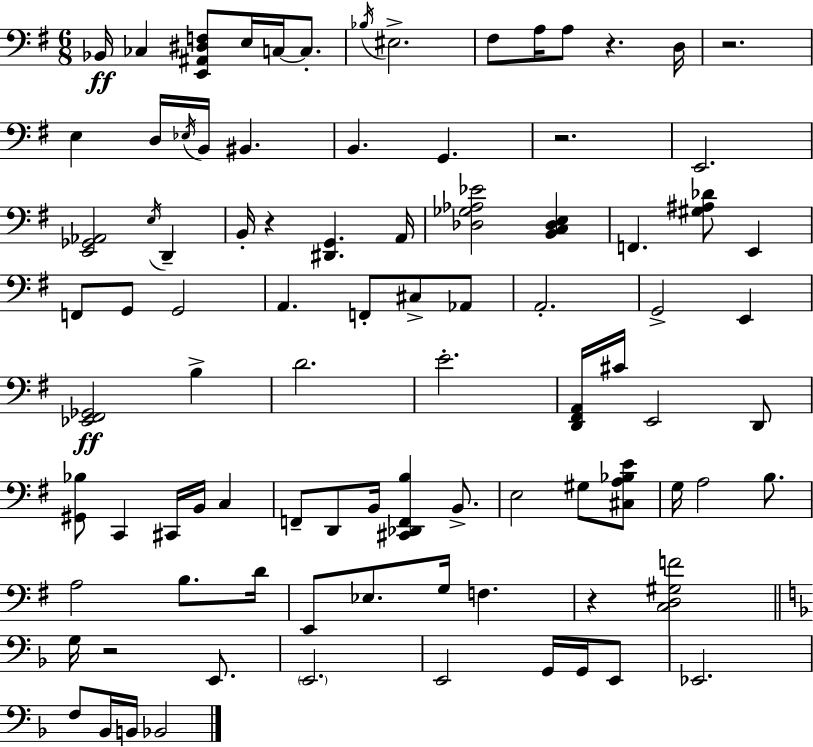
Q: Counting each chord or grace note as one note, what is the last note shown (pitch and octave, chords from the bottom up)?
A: Bb2